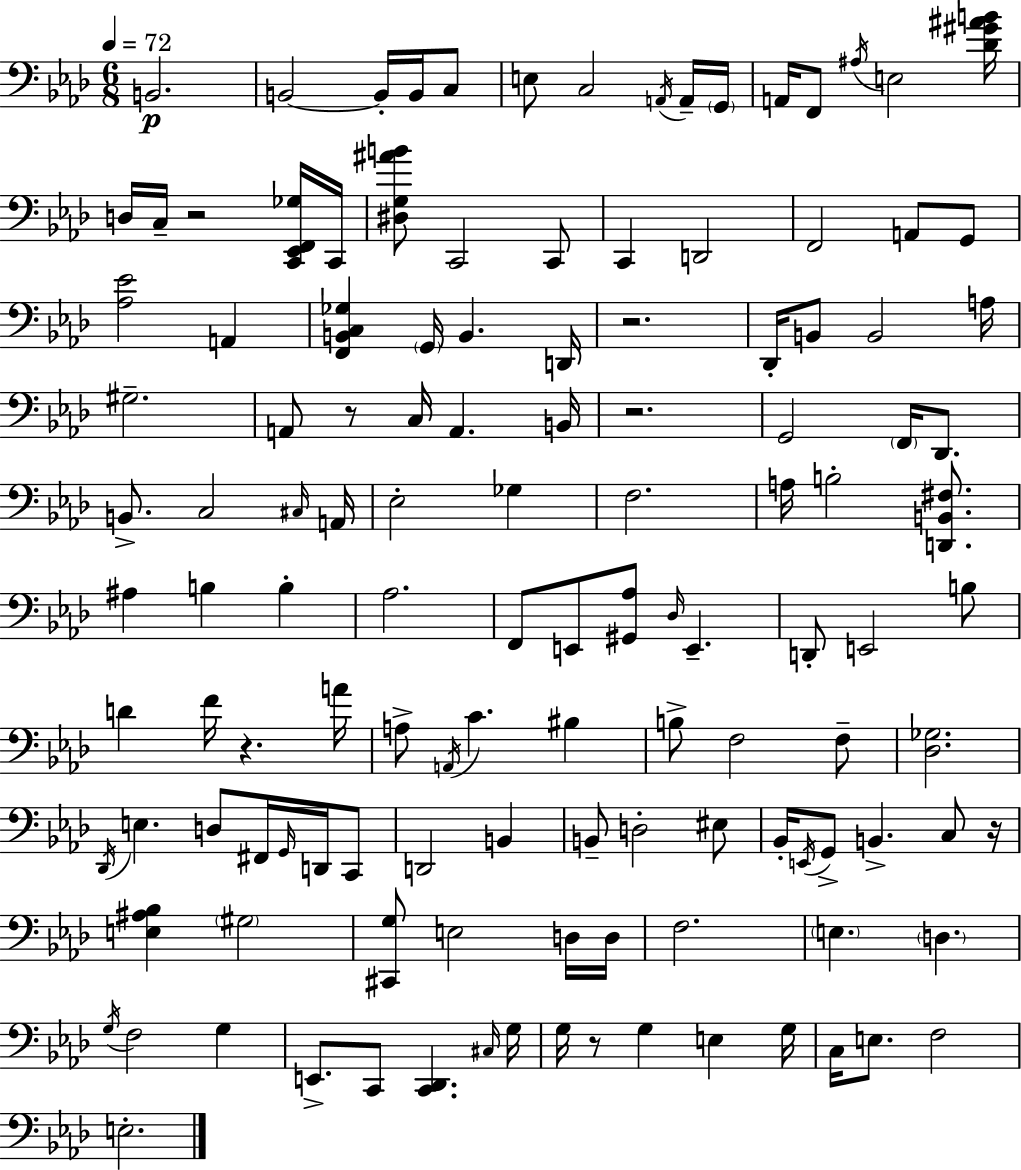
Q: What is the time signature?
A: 6/8